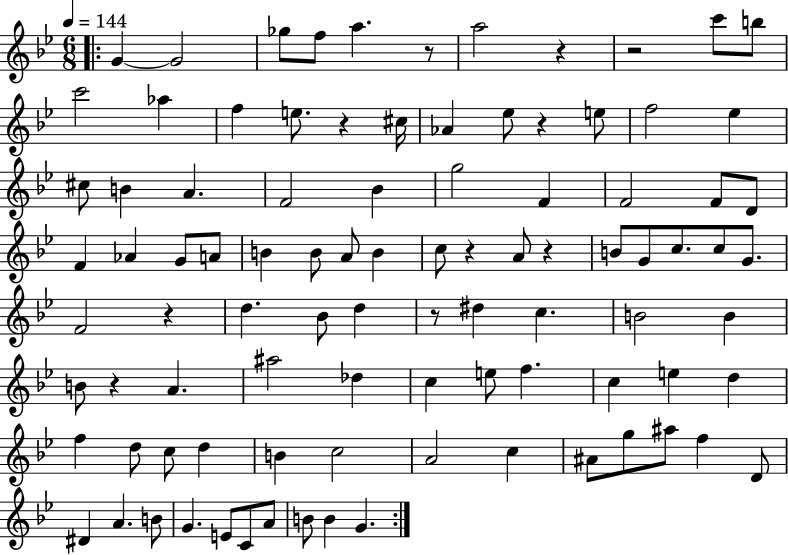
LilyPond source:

{
  \clef treble
  \numericTimeSignature
  \time 6/8
  \key bes \major
  \tempo 4 = 144
  \repeat volta 2 { \bar ".|:" g'4~ g'2 | ges''8 f''8 a''4. r8 | a''2 r4 | r2 c'''8 b''8 | \break c'''2 aes''4 | f''4 e''8. r4 cis''16 | aes'4 ees''8 r4 e''8 | f''2 ees''4 | \break cis''8 b'4 a'4. | f'2 bes'4 | g''2 f'4 | f'2 f'8 d'8 | \break f'4 aes'4 g'8 a'8 | b'4 b'8 a'8 b'4 | c''8 r4 a'8 r4 | b'8 g'8 c''8. c''8 g'8. | \break f'2 r4 | d''4. bes'8 d''4 | r8 dis''4 c''4. | b'2 b'4 | \break b'8 r4 a'4. | ais''2 des''4 | c''4 e''8 f''4. | c''4 e''4 d''4 | \break f''4 d''8 c''8 d''4 | b'4 c''2 | a'2 c''4 | ais'8 g''8 ais''8 f''4 d'8 | \break dis'4 a'4. b'8 | g'4. e'8 c'8 a'8 | b'8 b'4 g'4. | }
}